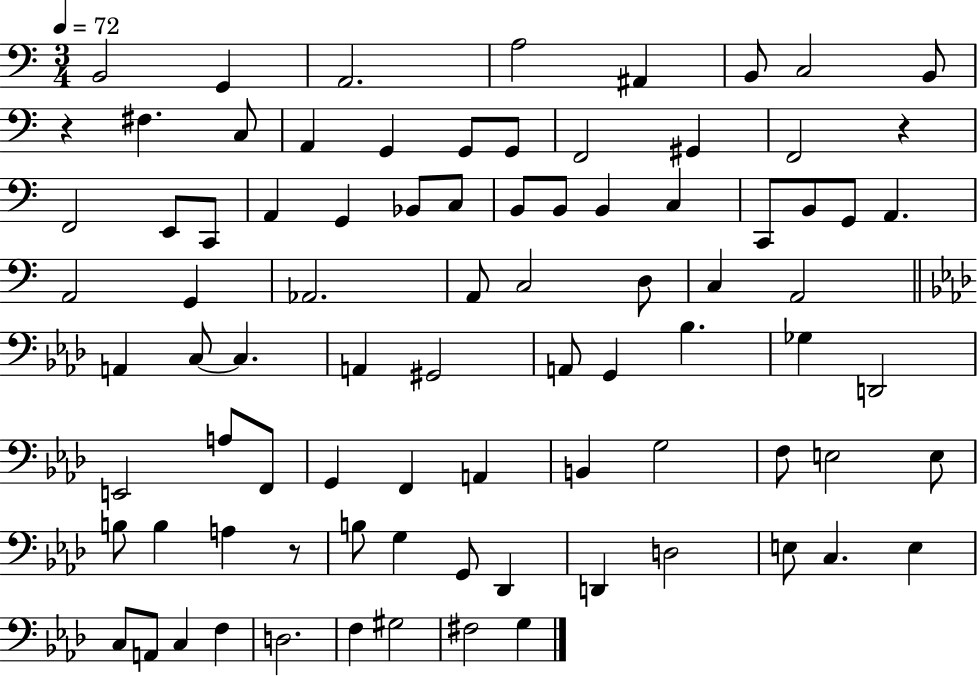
B2/h G2/q A2/h. A3/h A#2/q B2/e C3/h B2/e R/q F#3/q. C3/e A2/q G2/q G2/e G2/e F2/h G#2/q F2/h R/q F2/h E2/e C2/e A2/q G2/q Bb2/e C3/e B2/e B2/e B2/q C3/q C2/e B2/e G2/e A2/q. A2/h G2/q Ab2/h. A2/e C3/h D3/e C3/q A2/h A2/q C3/e C3/q. A2/q G#2/h A2/e G2/q Bb3/q. Gb3/q D2/h E2/h A3/e F2/e G2/q F2/q A2/q B2/q G3/h F3/e E3/h E3/e B3/e B3/q A3/q R/e B3/e G3/q G2/e Db2/q D2/q D3/h E3/e C3/q. E3/q C3/e A2/e C3/q F3/q D3/h. F3/q G#3/h F#3/h G3/q